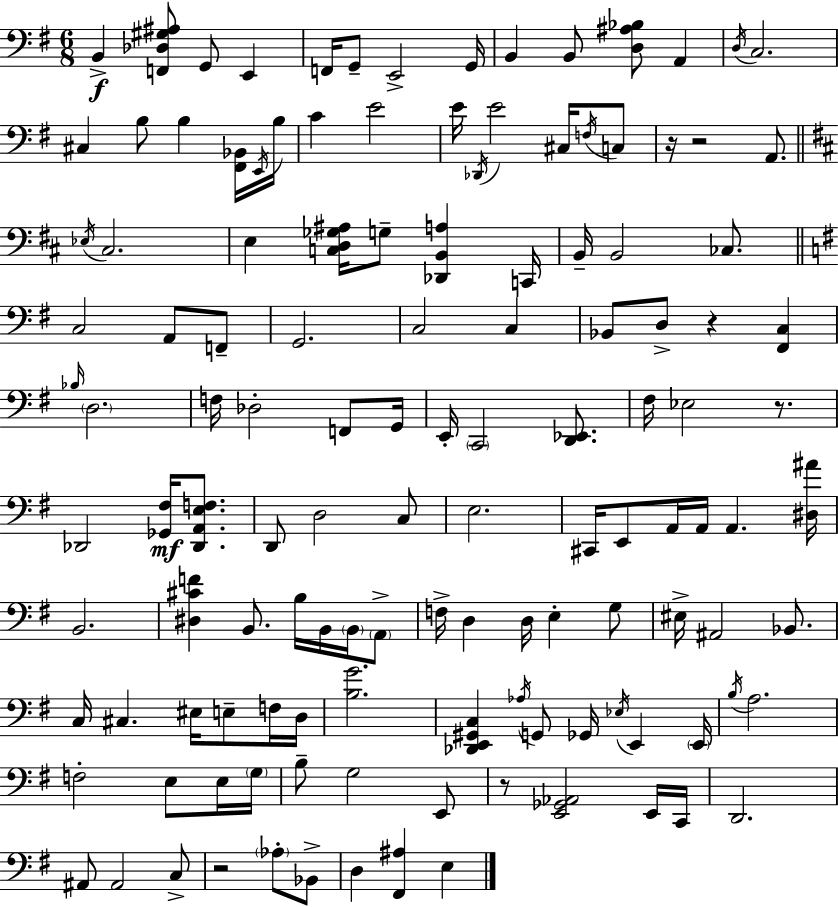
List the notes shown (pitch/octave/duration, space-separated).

B2/q [F2,Db3,G#3,A#3]/e G2/e E2/q F2/s G2/e E2/h G2/s B2/q B2/e [D3,A#3,Bb3]/e A2/q {D3/s} C3/h. C#3/q B3/e B3/q [F#2,Bb2]/s {E2/s} B3/s C4/q E4/h E4/s {Db2/s} E4/h C#3/s {F3/s} C3/e R/s R/h A2/e. {Eb3/s} C#3/h. E3/q [C3,D3,Gb3,A#3]/s G3/e [Db2,B2,A3]/q C2/s B2/s B2/h Cb3/e. C3/h A2/e F2/e G2/h. C3/h C3/q Bb2/e D3/e R/q [F#2,C3]/q {Bb3/s} D3/h. F3/s Db3/h F2/e G2/s E2/s C2/h [D2,Eb2]/e. F#3/s Eb3/h R/e. Db2/h [Gb2,F#3]/s [Db2,A2,E3,F3]/e. D2/e D3/h C3/e E3/h. C#2/s E2/e A2/s A2/s A2/q. [D#3,A#4]/s B2/h. [D#3,C#4,F4]/q B2/e. B3/s B2/s B2/s A2/e F3/s D3/q D3/s E3/q G3/e E#3/s A#2/h Bb2/e. C3/s C#3/q. E#3/s E3/e F3/s D3/s [B3,G4]/h. [Db2,E2,G#2,C3]/q {Ab3/s} G2/e Gb2/s {Eb3/s} E2/q E2/s {B3/s} A3/h. F3/h E3/e E3/s G3/s B3/e G3/h E2/e R/e [E2,Gb2,Ab2]/h E2/s C2/s D2/h. A#2/e A#2/h C3/e R/h Ab3/e Bb2/e D3/q [F#2,A#3]/q E3/q